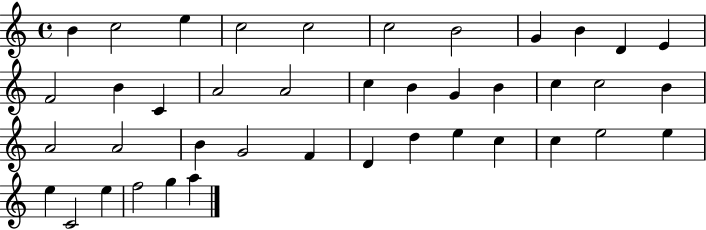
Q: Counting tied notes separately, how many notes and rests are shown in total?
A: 41